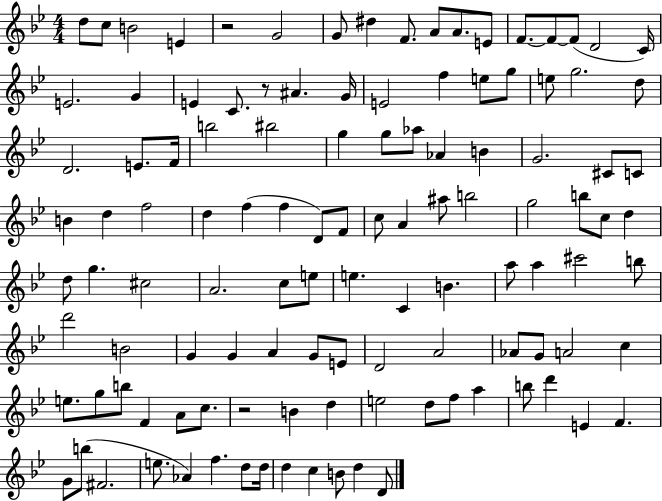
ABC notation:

X:1
T:
M:4/4
L:1/8
K:Bb
d c =B4 =E2 | z4 G4 | G ^d2 F3/2 A A3/2 =E | F3/2- F- (F D4 C/2) |
=E6 G2 | =E2 C3/2 z ^A3 G/2 | =E4 f2 =e g | =e g6 d |
D6 =E3/2 F/2 | =b4 ^b4 | g2 g _a _A2 =B2 | G6 ^C =C |
=B2 d2 f4 | d2 (f2 f2 D) F | c A2 ^a =b4 | g4 =b c d2 |
d g3 ^c4 | A6 c =e | =e3 C2 =B3 | a a2 ^c'4 =b |
d'4 =B4 | G2 G2 A2 G =E | D4 A4 | _A G =A4 c2 |
=e3/2 g =b F2 A c3/2 | z4 =B2 d2 | =e4 d f a2 | =b d'2 =E2 F3 |
G (=b ^F6 | =e3/2 _A2) f3 d d/2 | d2 c2 =B d2 D |]